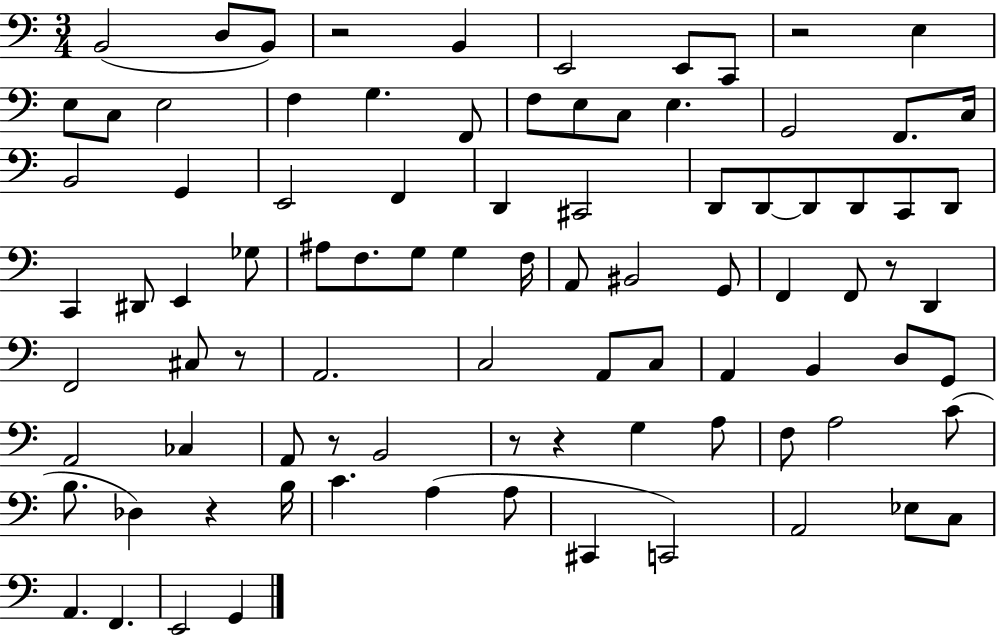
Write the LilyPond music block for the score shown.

{
  \clef bass
  \numericTimeSignature
  \time 3/4
  \key c \major
  b,2( d8 b,8) | r2 b,4 | e,2 e,8 c,8 | r2 e4 | \break e8 c8 e2 | f4 g4. f,8 | f8 e8 c8 e4. | g,2 f,8. c16 | \break b,2 g,4 | e,2 f,4 | d,4 cis,2 | d,8 d,8~ d,8 d,8 c,8 d,8 | \break c,4 dis,8 e,4 ges8 | ais8 f8. g8 g4 f16 | a,8 bis,2 g,8 | f,4 f,8 r8 d,4 | \break f,2 cis8 r8 | a,2. | c2 a,8 c8 | a,4 b,4 d8 g,8 | \break a,2 ces4 | a,8 r8 b,2 | r8 r4 g4 a8 | f8 a2 c'8( | \break b8. des4) r4 b16 | c'4. a4( a8 | cis,4 c,2) | a,2 ees8 c8 | \break a,4. f,4. | e,2 g,4 | \bar "|."
}